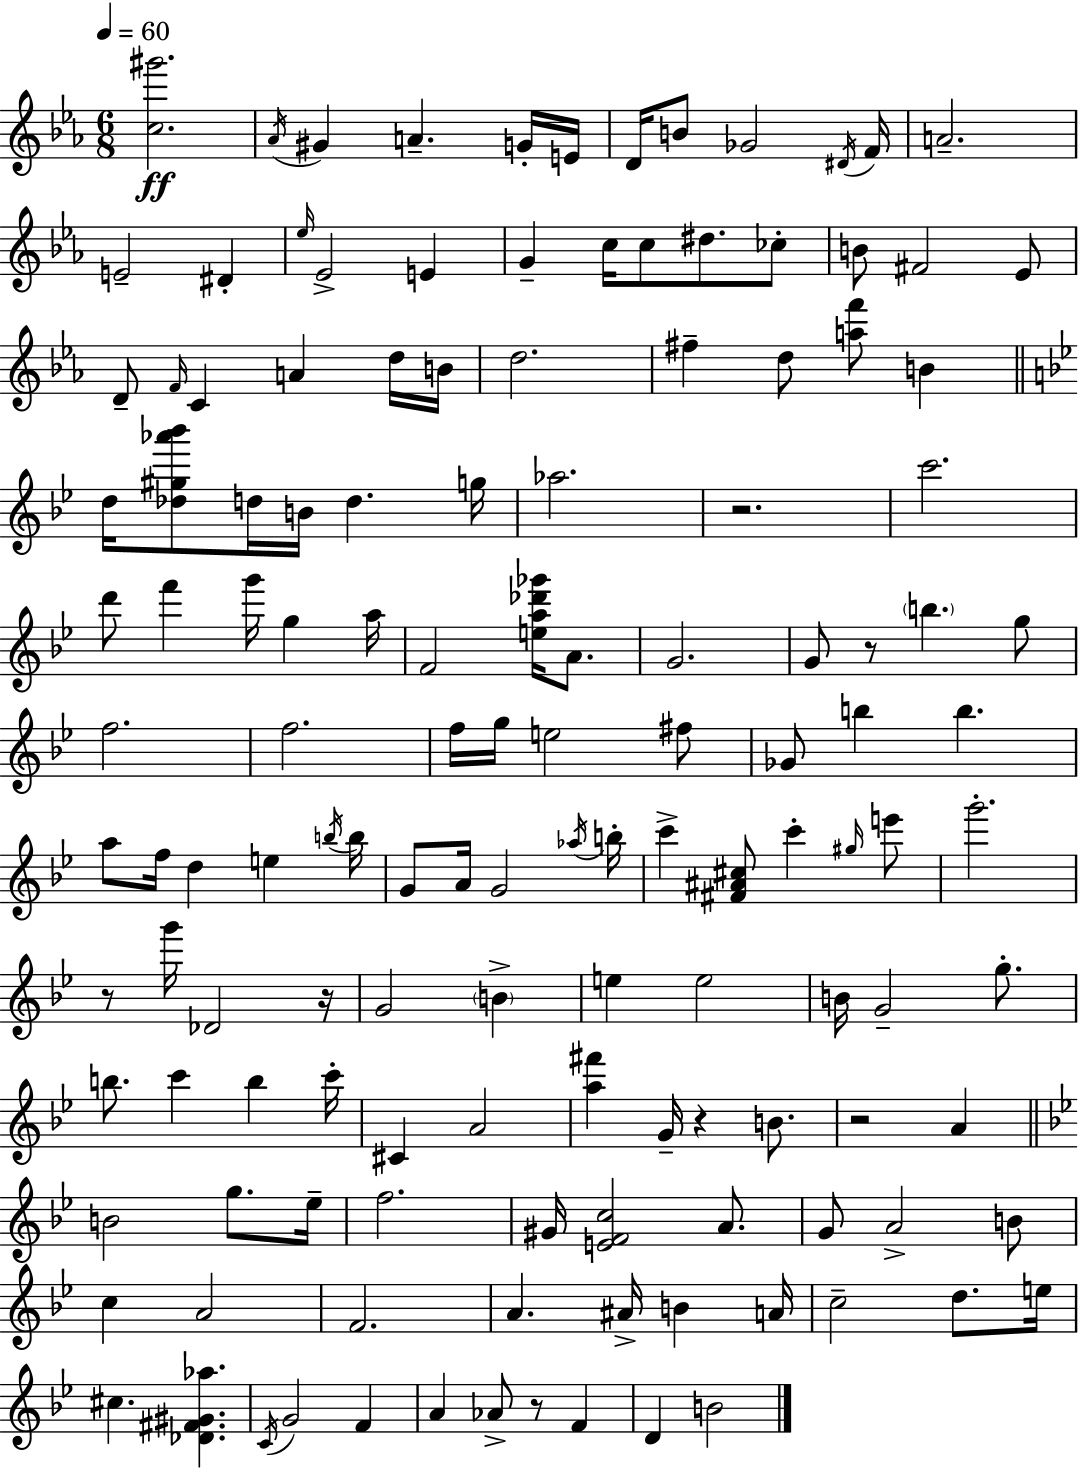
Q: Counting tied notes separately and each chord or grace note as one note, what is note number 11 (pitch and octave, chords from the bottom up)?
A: F4